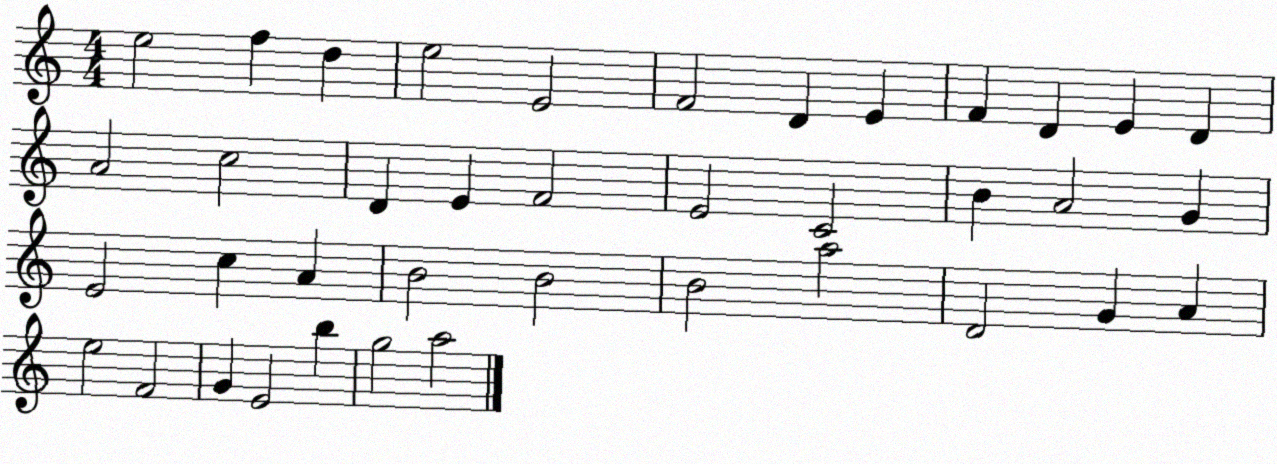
X:1
T:
M:4/4
L:1/8
K:C
e4 f2 d2 | e4 E4 | F4 D2 E2 | F2 D2 E2 D2 |
A4 c4 | D2 E2 F4 | E4 C4 | B2 A4 G2 |
E4 c2 A2 | B4 B4 | B4 a4 | D4 G2 A2 |
e4 F4 | G2 E4 b2 | g4 a4 |]